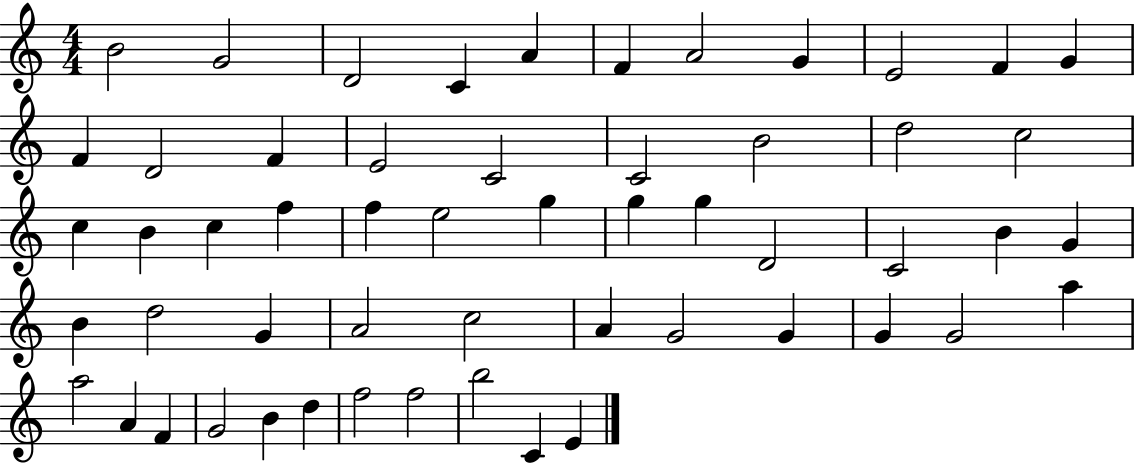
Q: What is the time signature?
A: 4/4